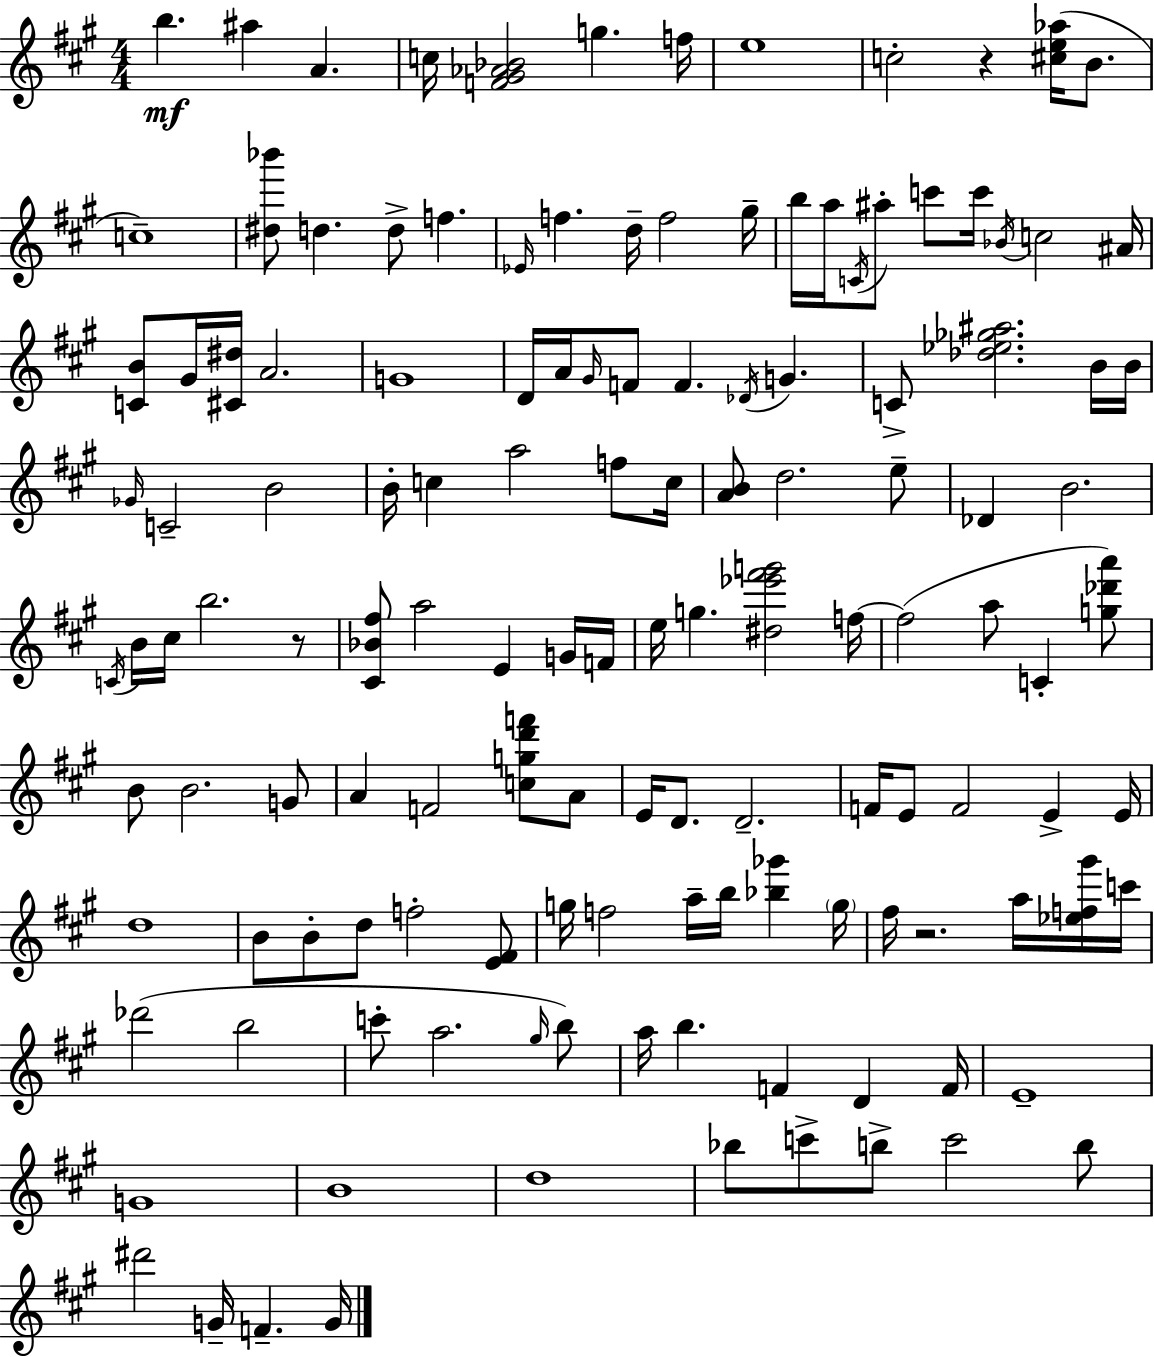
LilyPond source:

{
  \clef treble
  \numericTimeSignature
  \time 4/4
  \key a \major
  b''4.\mf ais''4 a'4. | c''16 <f' gis' aes' bes'>2 g''4. f''16 | e''1 | c''2-. r4 <cis'' e'' aes''>16( b'8. | \break c''1--) | <dis'' bes'''>8 d''4. d''8-> f''4. | \grace { ees'16 } f''4. d''16-- f''2 gis''16-- | b''16 a''16 \acciaccatura { c'16 } ais''8-. c'''8 c'''16 \acciaccatura { bes'16 } c''2 ais'16 | \break <c' b'>8 gis'16 <cis' dis''>16 a'2. | g'1 | d'16 a'16 \grace { gis'16 } f'8 f'4. \acciaccatura { des'16 } g'4. | c'8-> <des'' ees'' ges'' ais''>2. b'16 b'16 | \break \grace { ges'16 } c'2-- b'2 | b'16-. c''4 a''2 f''8 c''16 | <a' b'>8 d''2. e''8-- | des'4 b'2. | \break \acciaccatura { c'16 } b'16 cis''16 b''2. r8 | <cis' bes' fis''>8 a''2 e'4 g'16 f'16 | e''16 g''4. <dis'' ees''' fis''' g'''>2 f''16~ | f''2( a''8 c'4-. <g'' des''' a'''>8) | \break b'8 b'2. g'8 | a'4 f'2 <c'' g'' d''' f'''>8 a'8 | e'16 d'8. d'2.-- | f'16 e'8 f'2 e'4-> e'16 | \break d''1 | b'8 b'8-. d''8 f''2-. <e' fis'>8 | g''16 f''2 a''16-- b''16 <bes'' ges'''>4 \parenthesize g''16 | fis''16 r2. a''16 <ees'' f'' gis'''>16 c'''16 | \break des'''2( b''2 | c'''8-. a''2. \grace { gis''16 }) b''8 | a''16 b''4. f'4 d'4 f'16 | e'1-- | \break g'1 | b'1 | d''1 | bes''8 c'''8-> b''8-> c'''2 b''8 | \break dis'''2 g'16-- f'4.-- g'16 | \bar "|."
}